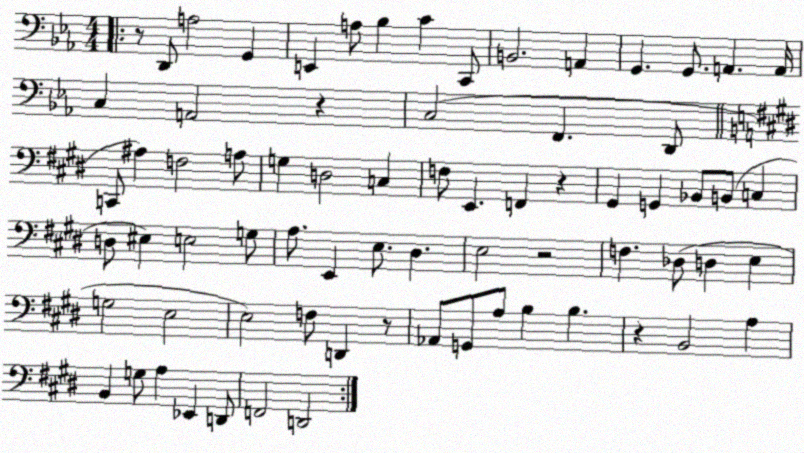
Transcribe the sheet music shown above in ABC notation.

X:1
T:
M:4/4
L:1/8
K:Eb clef=bass
|: z D,, =A,4 G,,2 | =E,,2 =A, B,2 C2 C,, | =B,,6 =A,,2 | G,,3 G,,3/2 =A,,3 =A,,/2 |
C,2 =A,,4 z2 | (C,4 F,,3 D,, ||
K:E clef=bass
=C,, ^A,2) =F,4 =A, | =G,2 =D,4 =C,2 | =F, E,,3 =F,,2 z2 | G,,2 =G,,2 _B,, (=B,, =C,2 |
=D, ^E,2) =E,4 =G, | A,3/2 E,,2 E,3/2 D,3 | E,4 z4 | =F,3 (_D, =D,2 E,2 |
=G,4 E,4 | E,4) =F, =D,,2 z | _A,, =G,, =A, B,2 B,3 | z2 B,,4 A,2 |
B,,2 =G, A,2 _E,,2 =D,, | =F,,4 =D,,4 :|